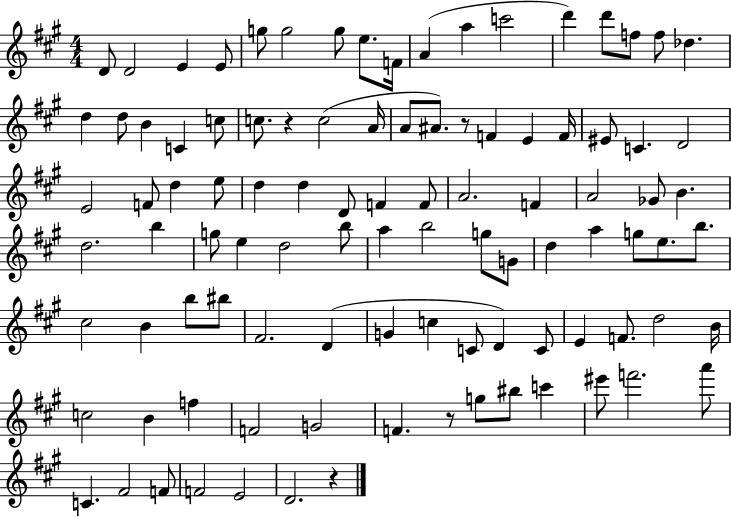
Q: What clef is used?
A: treble